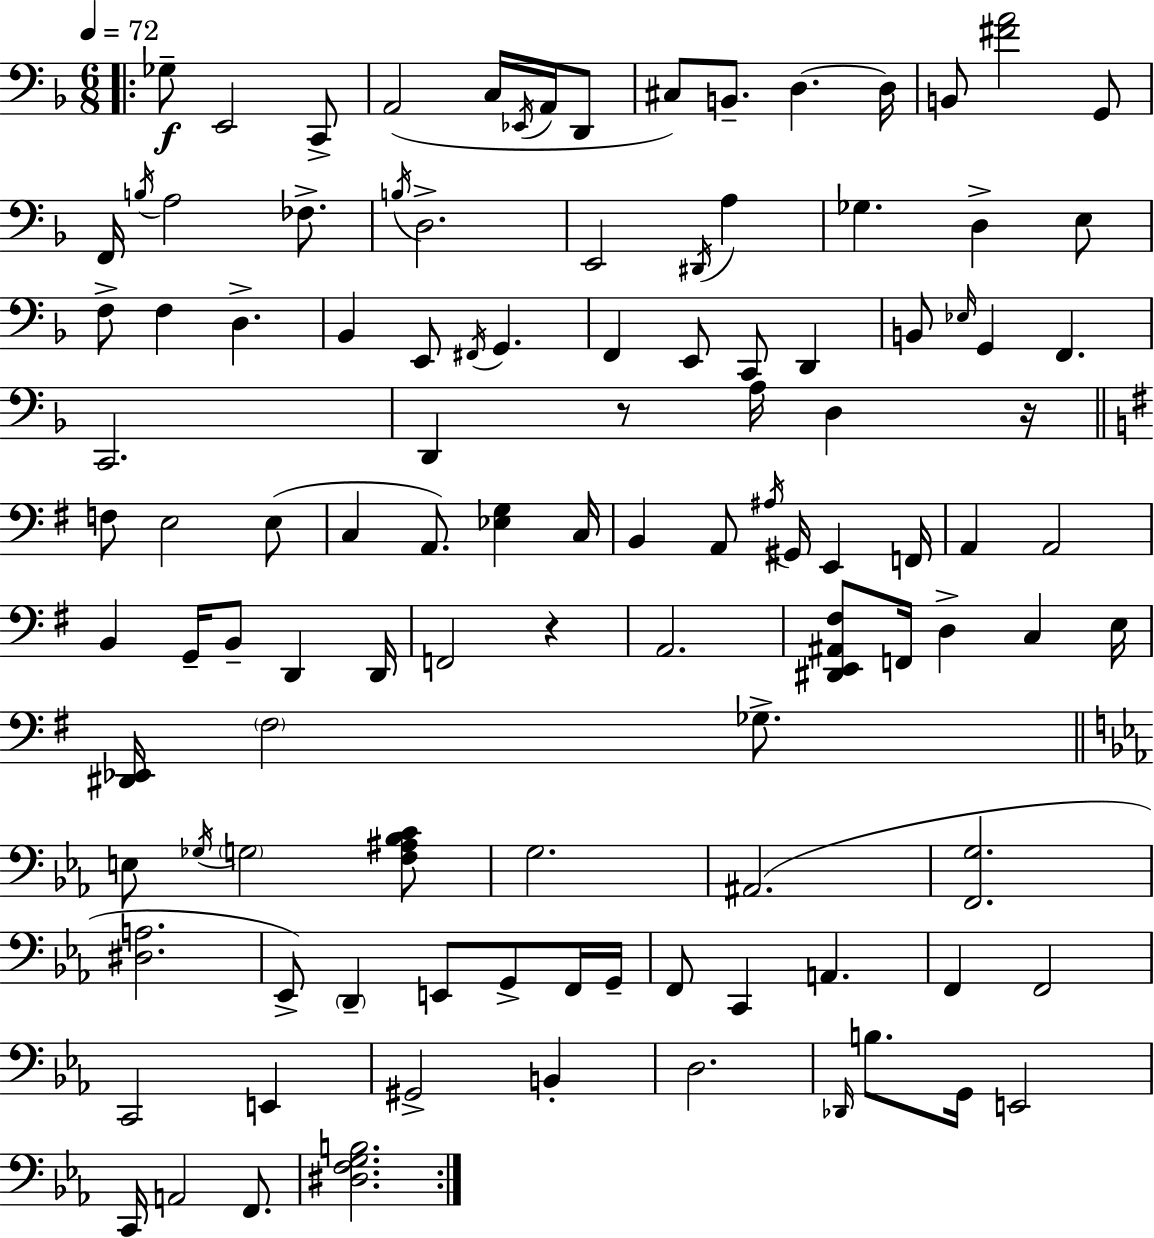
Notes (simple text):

Gb3/e E2/h C2/e A2/h C3/s {Eb2/s} A2/s D2/e C#3/e B2/e. D3/q. D3/s B2/e [F#4,A4]/h G2/e F2/s {B3/s} A3/h Fb3/e. {B3/s} D3/h. E2/h {D#2/s} A3/q Gb3/q. D3/q E3/e F3/e F3/q D3/q. Bb2/q E2/e {F#2/s} G2/q. F2/q E2/e C2/e D2/q B2/e {Eb3/s} G2/q F2/q. C2/h. D2/q R/e A3/s D3/q R/s F3/e E3/h E3/e C3/q A2/e. [Eb3,G3]/q C3/s B2/q A2/e {A#3/s} G#2/s E2/q F2/s A2/q A2/h B2/q G2/s B2/e D2/q D2/s F2/h R/q A2/h. [D#2,E2,A#2,F#3]/e F2/s D3/q C3/q E3/s [D#2,Eb2]/s F#3/h Gb3/e. E3/e {Gb3/s} G3/h [F3,A#3,Bb3,C4]/e G3/h. A#2/h. [F2,G3]/h. [D#3,A3]/h. Eb2/e D2/q E2/e G2/e F2/s G2/s F2/e C2/q A2/q. F2/q F2/h C2/h E2/q G#2/h B2/q D3/h. {Db2/s} B3/e. G2/s E2/h C2/s A2/h F2/e. [D#3,F3,G3,B3]/h.